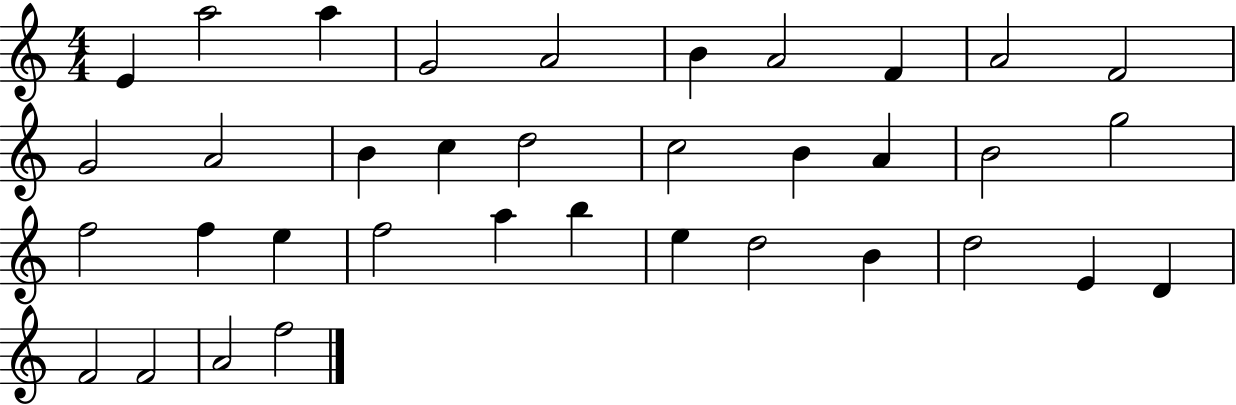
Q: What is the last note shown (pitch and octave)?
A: F5